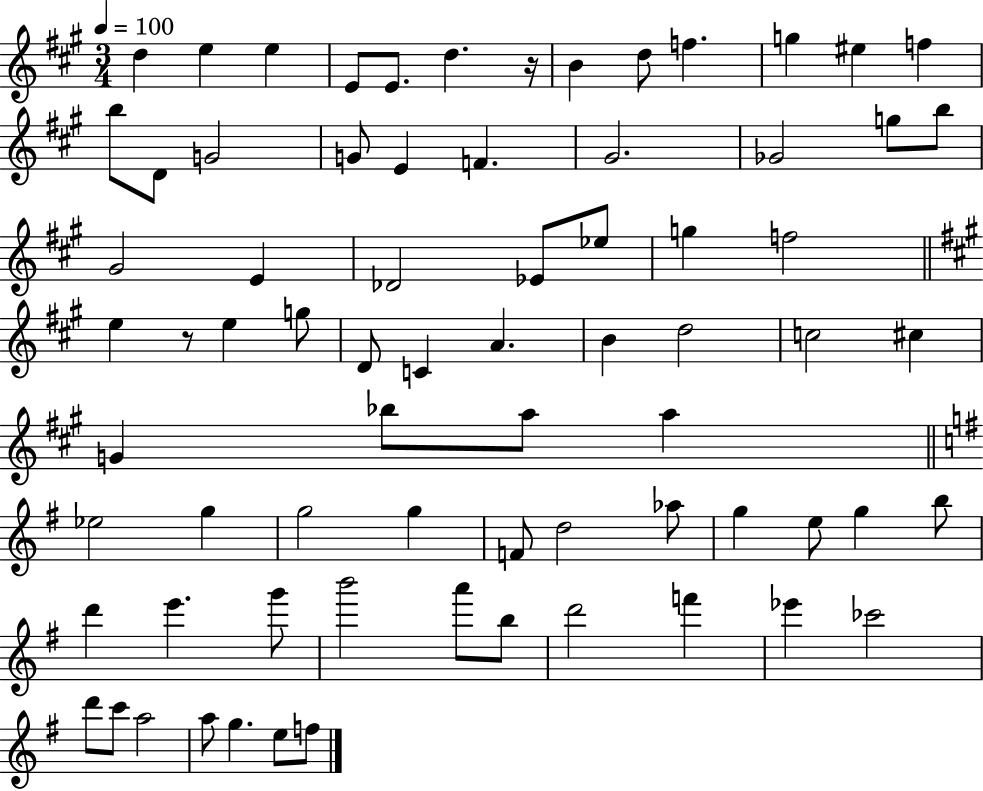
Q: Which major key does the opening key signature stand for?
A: A major